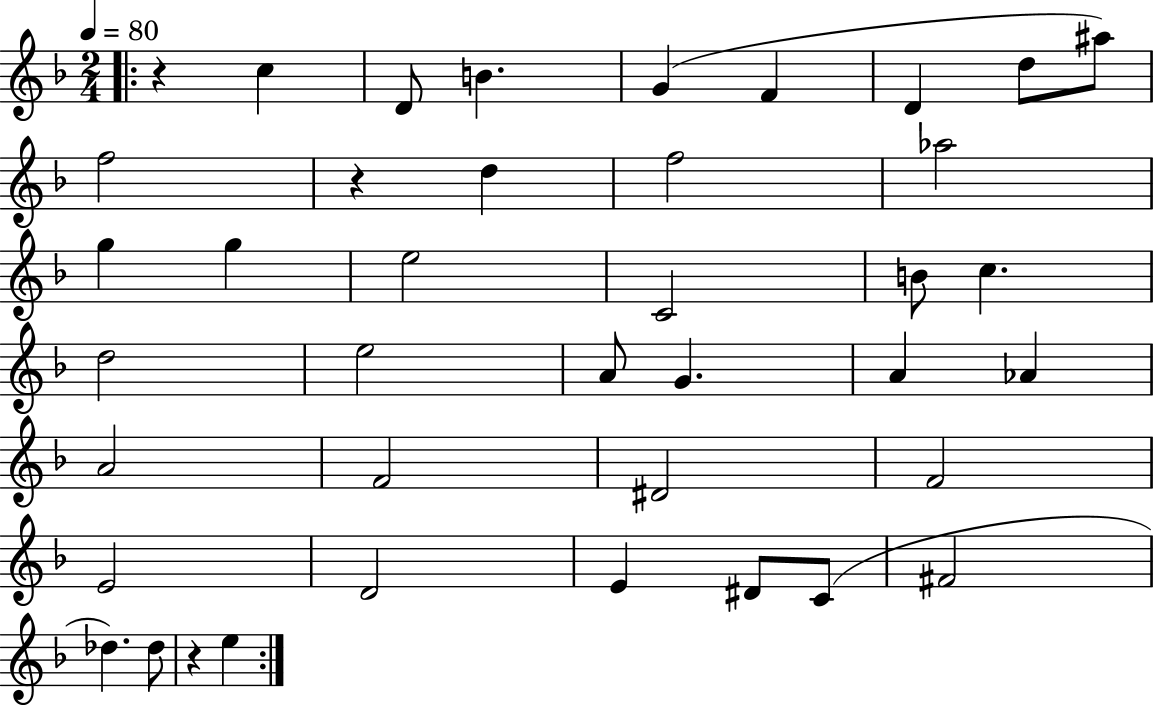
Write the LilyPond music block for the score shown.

{
  \clef treble
  \numericTimeSignature
  \time 2/4
  \key f \major
  \tempo 4 = 80
  \repeat volta 2 { \bar ".|:" r4 c''4 | d'8 b'4. | g'4( f'4 | d'4 d''8 ais''8) | \break f''2 | r4 d''4 | f''2 | aes''2 | \break g''4 g''4 | e''2 | c'2 | b'8 c''4. | \break d''2 | e''2 | a'8 g'4. | a'4 aes'4 | \break a'2 | f'2 | dis'2 | f'2 | \break e'2 | d'2 | e'4 dis'8 c'8( | fis'2 | \break des''4.) des''8 | r4 e''4 | }
}